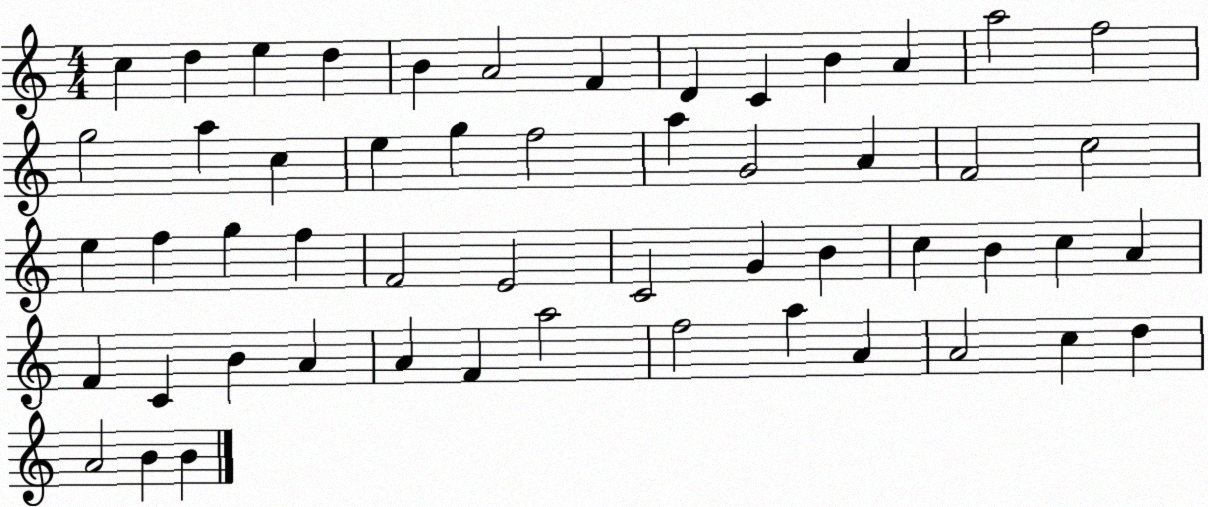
X:1
T:
M:4/4
L:1/8
K:C
c2 d2 e2 d2 | B2 A4 F2 | D2 C2 B2 A2 | a4 f4 |
g4 a2 c2 | e2 g2 f4 | a2 G4 A2 | F4 c4 |
e2 f2 g2 f2 | F4 E4 | C4 G2 B2 | c2 B2 c2 A2 |
F2 C2 B2 A2 | A2 F2 a4 | f4 a2 A2 | A4 c2 d2 |
A4 B2 B2 |]